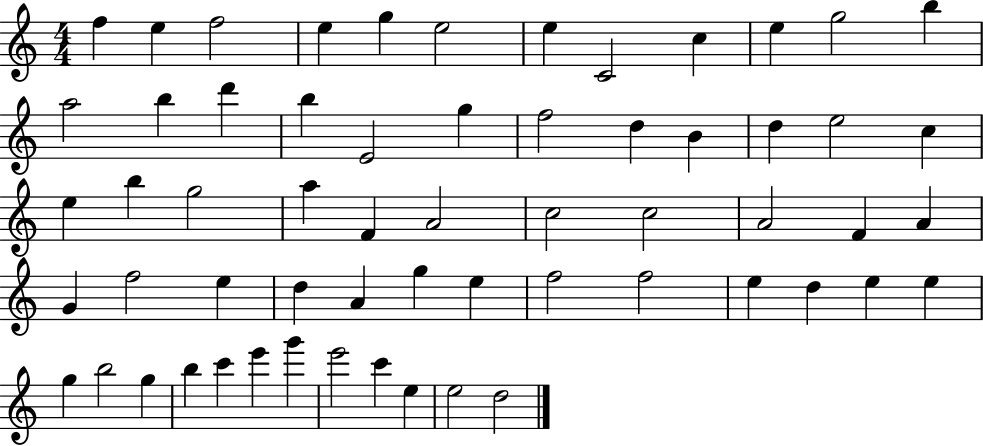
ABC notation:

X:1
T:
M:4/4
L:1/8
K:C
f2 e2 f4 | e2 g2 e4 | e2 C4 c2 | e2 g4 b2 |
a4 b2 d'2 | b2 E4 g2 | f4 d2 B2 | d2 e4 c2 |
e2 b2 g4 | a2 F2 A4 | c4 c4 | A4 F2 A2 |
G2 f4 e2 | d2 A2 g2 e2 | f4 f4 | e2 d2 e2 e2 |
g2 b4 g2 | b2 c'2 e'2 g'2 | e'4 c'2 e2 | e4 d4 |]